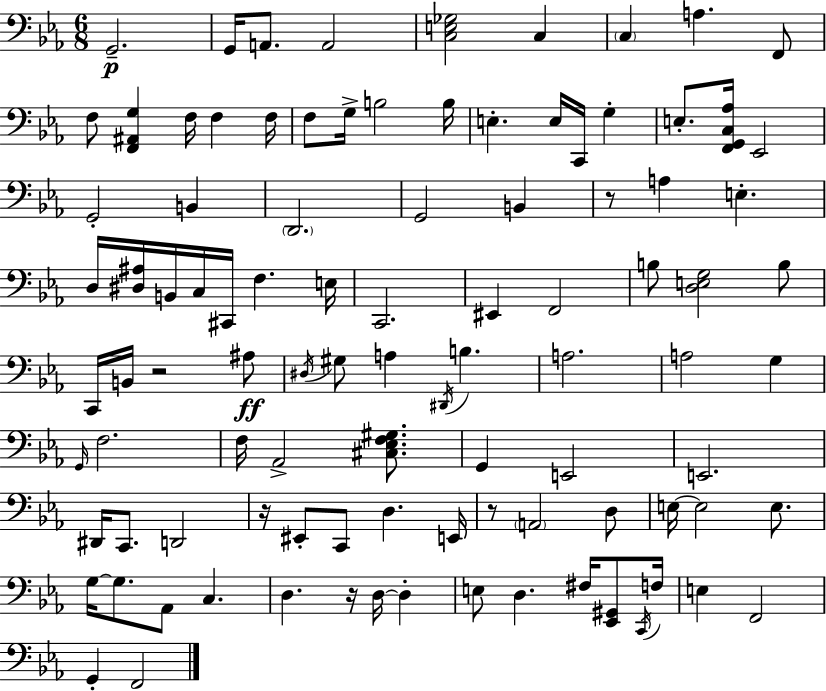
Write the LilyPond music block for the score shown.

{
  \clef bass
  \numericTimeSignature
  \time 6/8
  \key c \minor
  g,2.--\p | g,16 a,8. a,2 | <c e ges>2 c4 | \parenthesize c4 a4. f,8 | \break f8 <f, ais, g>4 f16 f4 f16 | f8 g16-> b2 b16 | e4.-. e16 c,16 g4-. | e8.-. <f, g, c aes>16 ees,2 | \break g,2-. b,4 | \parenthesize d,2. | g,2 b,4 | r8 a4 e4.-. | \break d16 <dis ais>16 b,16 c16 cis,16 f4. e16 | c,2. | eis,4 f,2 | b8 <d e g>2 b8 | \break c,16 b,16 r2 ais8\ff | \acciaccatura { dis16 } gis8 a4 \acciaccatura { dis,16 } b4. | a2. | a2 g4 | \break \grace { g,16 } f2. | f16 aes,2-> <cis ees f gis>8. | g,4 e,2 | e,2. | \break dis,16 c,8. d,2 | r16 eis,8-. c,8 d4. e,16 | r8 \parenthesize a,2 d8 | e16~ e2 e8. | \break g16~ g8. aes,8 c4. | d4. r16 d16~ d4-. | e8 d4. fis16 <ees, gis,>8 \acciaccatura { c,16 } f16 | e4 f,2 | \break g,4-. f,2 | \bar "|."
}